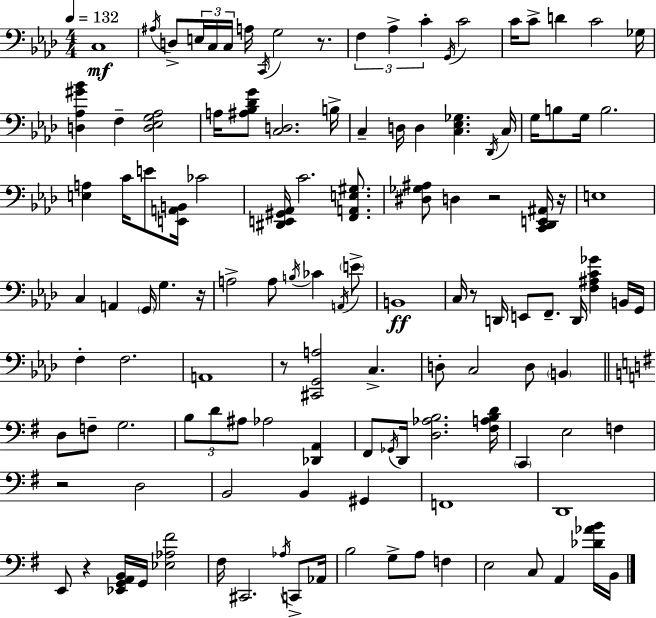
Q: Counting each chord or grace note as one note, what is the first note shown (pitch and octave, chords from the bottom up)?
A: C3